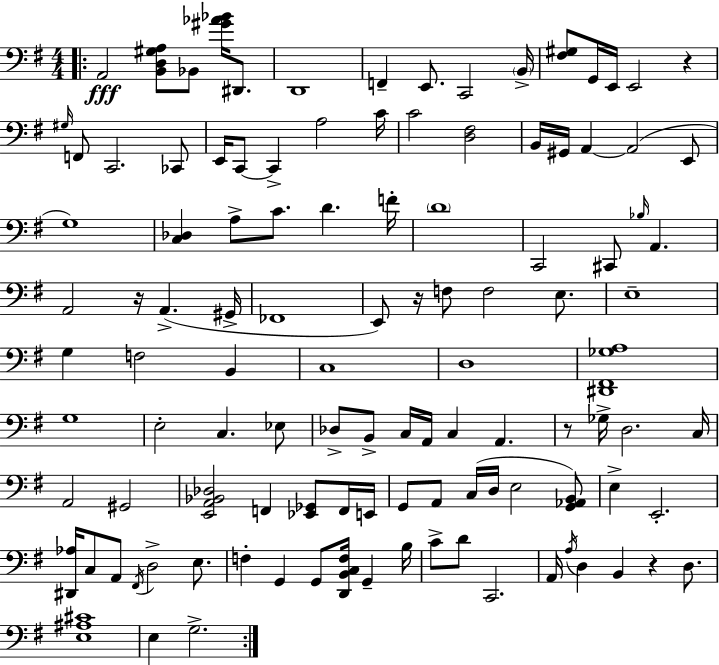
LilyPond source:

{
  \clef bass
  \numericTimeSignature
  \time 4/4
  \key g \major
  \repeat volta 2 { \bar ".|:" a,2\fff <b, d gis a>8 bes,8 <gis' aes' bes'>16 dis,8. | d,1 | f,4-- e,8. c,2 \parenthesize b,16-> | <fis gis>8 g,16 e,16 e,2 r4 | \break \grace { gis16 } f,8 c,2. ces,8 | e,16 c,8~ c,4-> a2 c'16 | c'2 <d fis>2 | b,16 gis,16 a,4~ a,2( e,8 | \break g1) | <c des>4 a8-> c'8. d'4. f'16-. | \parenthesize d'1 | c,2 cis,8 \grace { bes16 } a,4. | \break a,2 r16 a,4.->( gis,16-> | fes,1 | e,8) r16 f8 f2 e8. | e1-- | \break g4 f2 b,4 | c1 | d1 | <dis, fis, ges a>1 | \break g1 | e2-. c4. ees8 | des8-> b,8-> c16 a,16 c4 a,4. | r8 ges16-> d2. c16 | \break a,2 gis,2 | <e, a, bes, des>2 f,4 <ees, ges,>8 f,16 e,16 | g,8 a,8 c16( d16 e2 <g, aes, b,>8) | e4-> e,2.-. | \break <dis, aes>16 c8 a,8 \acciaccatura { fis,16 } d2-> e8. | f4-. g,4 g,8 <d, b, c f>16 g,4-- b16 | c'8-> d'8 c,2. | a,16 \acciaccatura { a16 } d4 b,4 r4 d8. | \break <e ais cis'>1 | e4 g2.-> | }
}